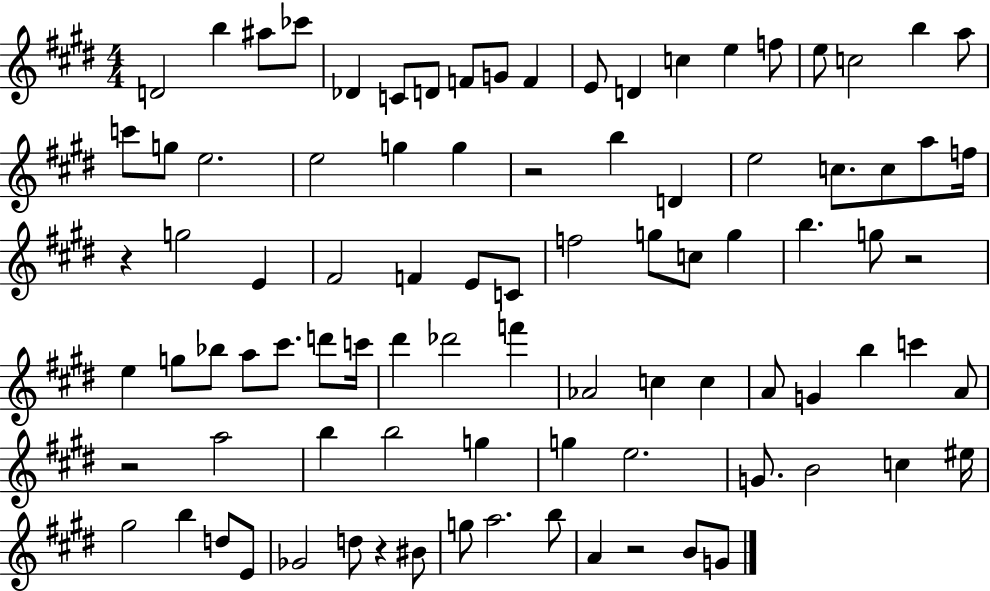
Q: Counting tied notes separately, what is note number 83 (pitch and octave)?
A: A4